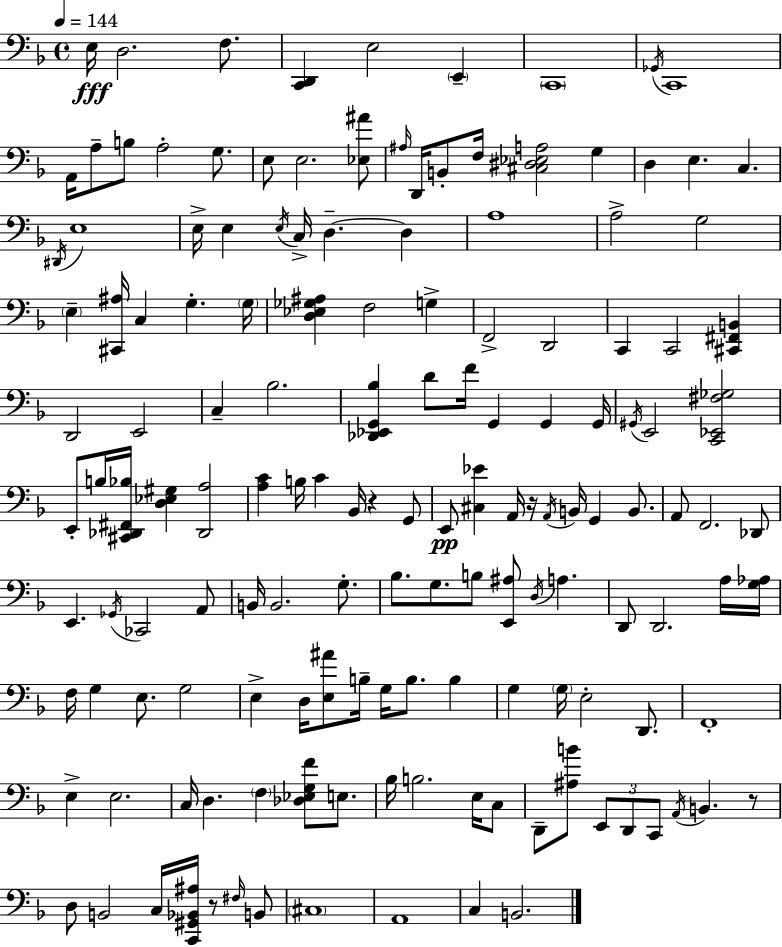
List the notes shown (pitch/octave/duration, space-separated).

E3/s D3/h. F3/e. [C2,D2]/q E3/h E2/q C2/w {Gb2/s} C2/w A2/s A3/e B3/e A3/h G3/e. E3/e E3/h. [Eb3,A#4]/e {A#3/s} D2/s B2/e F3/s [C#3,D#3,Eb3,A3]/h G3/q D3/q E3/q. C3/q. {D#2/s} E3/w E3/s E3/q {E3/s} C3/s D3/q. D3/q A3/w A3/h G3/h E3/q [C#2,A#3]/s C3/q G3/q. G3/s [D3,Eb3,Gb3,A#3]/q F3/h G3/q F2/h D2/h C2/q C2/h [C#2,F#2,B2]/q D2/h E2/h C3/q Bb3/h. [Db2,Eb2,G2,Bb3]/q D4/e F4/s G2/q G2/q G2/s {G#2/s} E2/h [C2,Eb2,F#3,Gb3]/h E2/e B3/s [C#2,Db2,F#2,Bb3]/s [D3,Eb3,G#3]/q [Db2,A3]/h [A3,C4]/q B3/s C4/q Bb2/s R/q G2/e E2/e [C#3,Eb4]/q A2/s R/s {A2/s} B2/s G2/q B2/e. A2/e F2/h. Db2/e E2/q. {Gb2/s} Cb2/h A2/e B2/s B2/h. G3/e. Bb3/e. G3/e. B3/e [E2,A#3]/e {D3/s} A3/q. D2/e D2/h. A3/s [G3,Ab3]/s F3/s G3/q E3/e. G3/h E3/q D3/s [E3,A#4]/e B3/s G3/s B3/e. B3/q G3/q G3/s E3/h D2/e. F2/w E3/q E3/h. C3/s D3/q. F3/q [Db3,Eb3,G3,F4]/e E3/e. Bb3/s B3/h. E3/s C3/e D2/e [A#3,B4]/e 3(E2/e D2/e C2/e) {A2/s} B2/q. R/e D3/e B2/h C3/s [C2,G#2,Bb2,A#3]/s R/e {F#3/s} B2/e C#3/w A2/w C3/q B2/h.